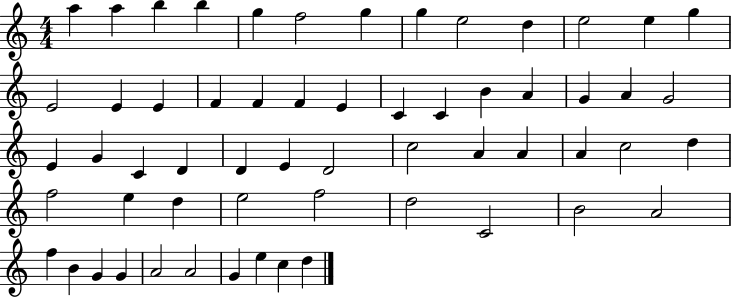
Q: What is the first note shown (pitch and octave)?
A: A5